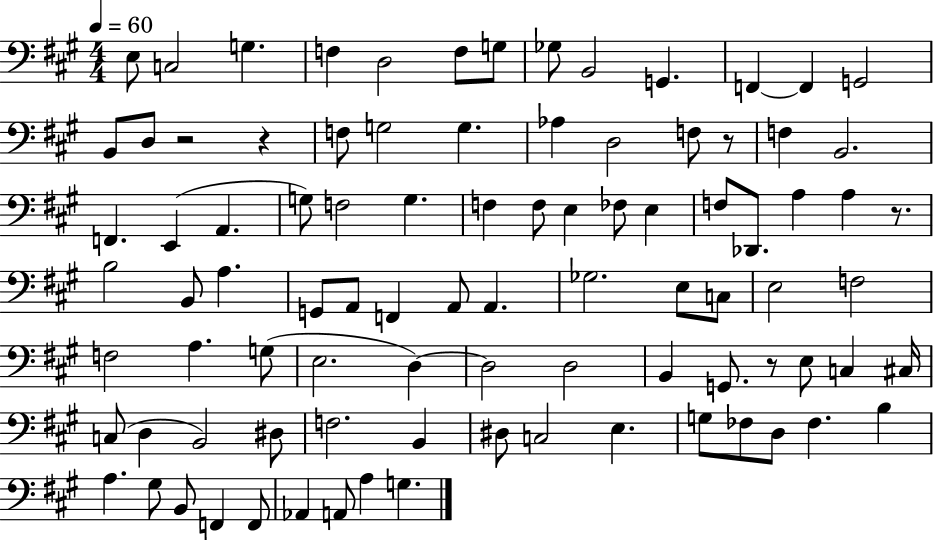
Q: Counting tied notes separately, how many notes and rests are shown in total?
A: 91